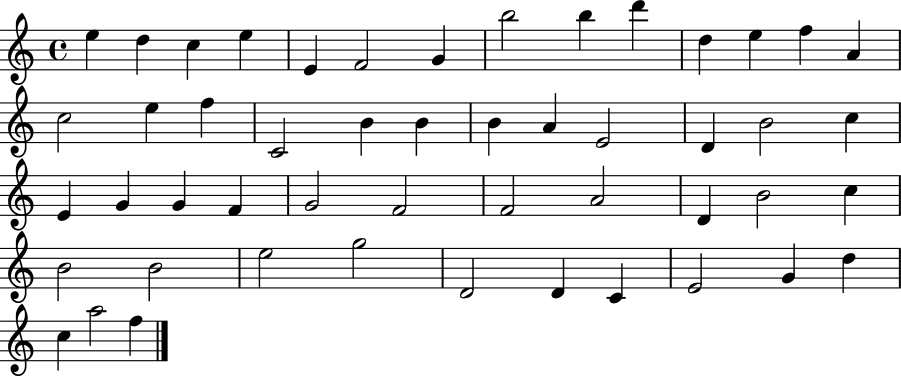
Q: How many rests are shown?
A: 0